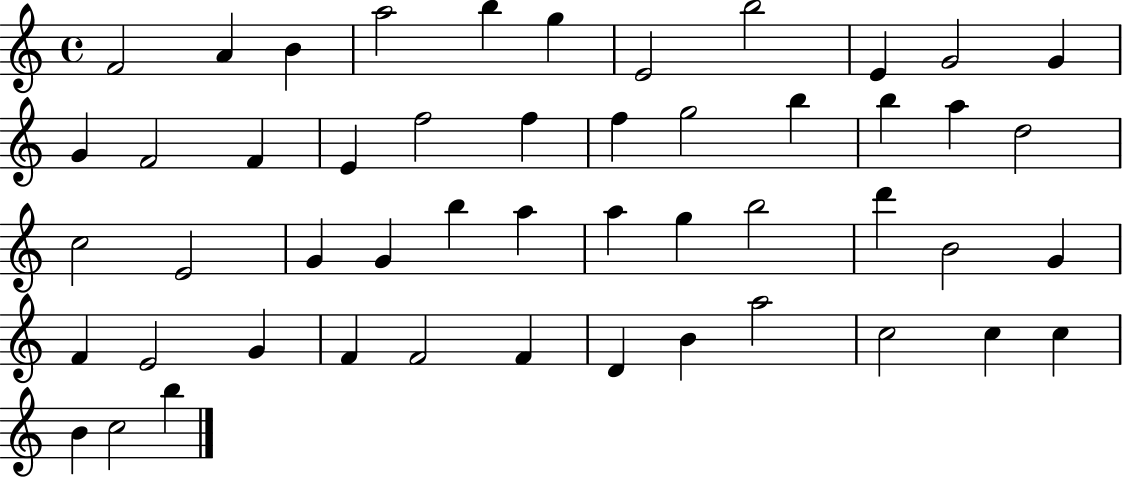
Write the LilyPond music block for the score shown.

{
  \clef treble
  \time 4/4
  \defaultTimeSignature
  \key c \major
  f'2 a'4 b'4 | a''2 b''4 g''4 | e'2 b''2 | e'4 g'2 g'4 | \break g'4 f'2 f'4 | e'4 f''2 f''4 | f''4 g''2 b''4 | b''4 a''4 d''2 | \break c''2 e'2 | g'4 g'4 b''4 a''4 | a''4 g''4 b''2 | d'''4 b'2 g'4 | \break f'4 e'2 g'4 | f'4 f'2 f'4 | d'4 b'4 a''2 | c''2 c''4 c''4 | \break b'4 c''2 b''4 | \bar "|."
}